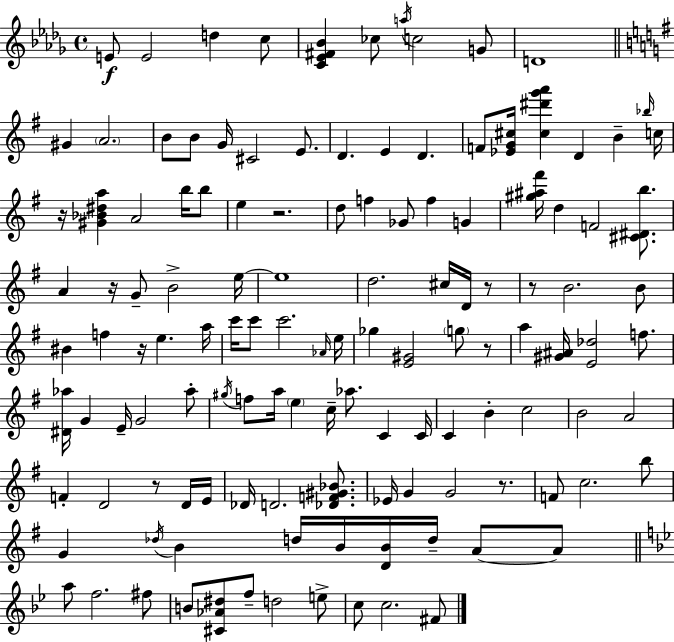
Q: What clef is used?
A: treble